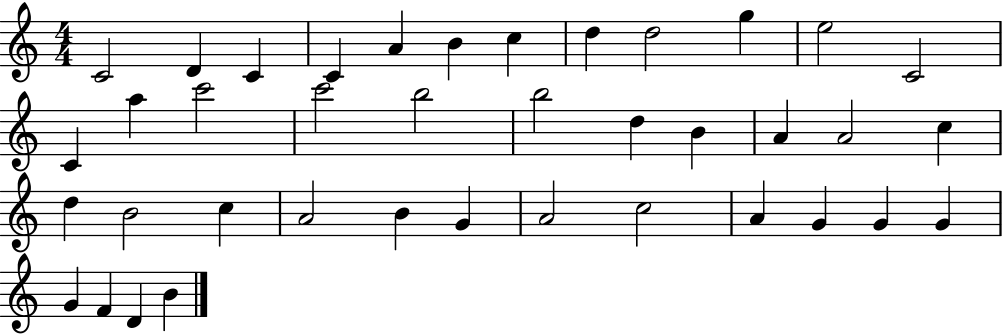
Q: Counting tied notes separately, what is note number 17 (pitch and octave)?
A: B5